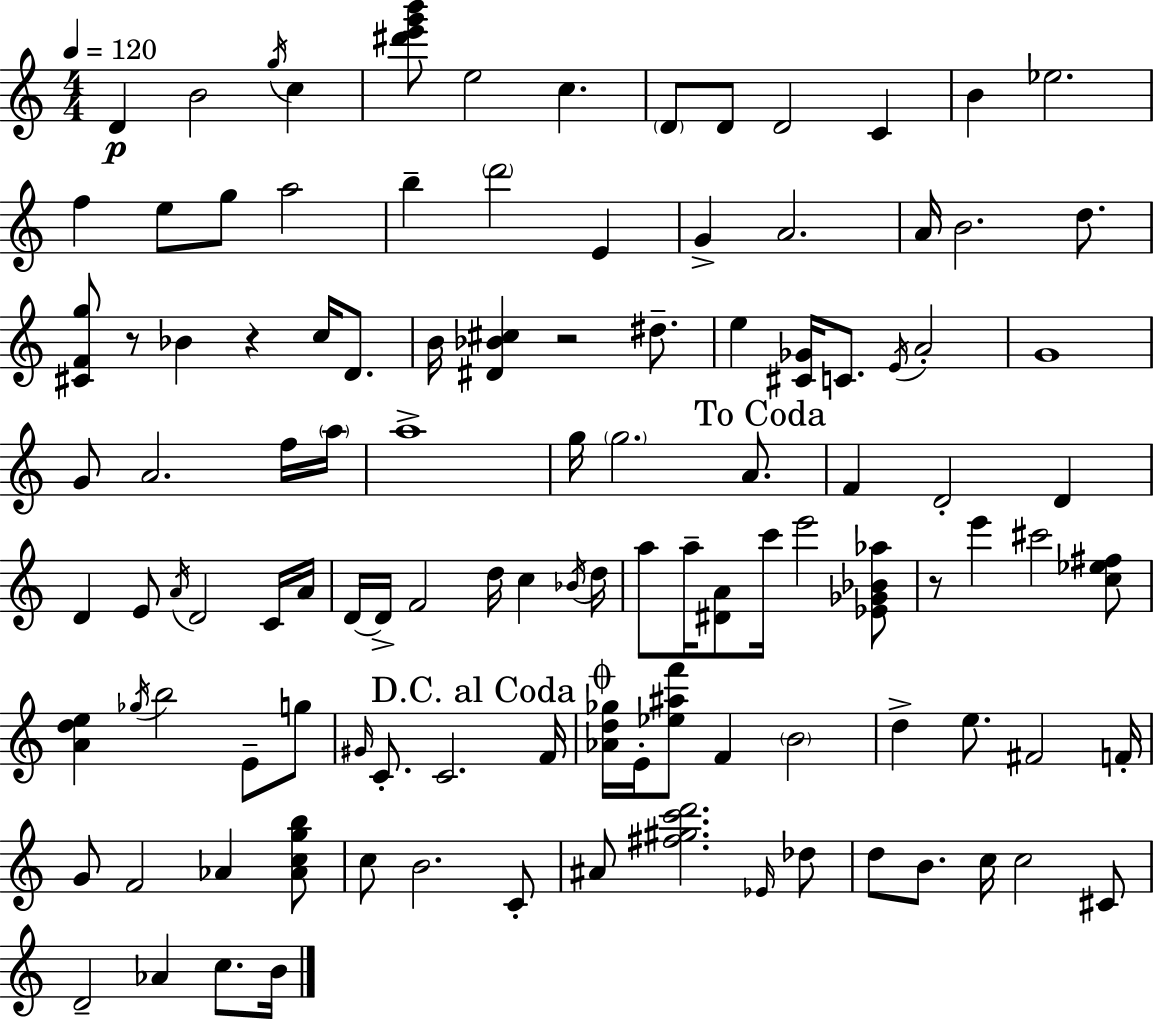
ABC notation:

X:1
T:
M:4/4
L:1/8
Q:1/4=120
K:C
!p!D2 B4 {/g/2} c2 | [^d'e'g'b'] e4 c3 | D D D4 C2 | B2 _e6 |
f2 e g a4 | !tenuto!b2 d'4 E2 | !accent!G2 A6 | A/2 B6 d3/2 |
[^CFg] z _B2 z2 =c/2 D3/2 | B/2 [^D_B^c]2 z4 !tenuto!^d3/2 | e2 [^C_G]/2 =C3/2 {/E/2} .A4 | G8 |
G A6 f/2 a/2 | !accent!a8 | g/2 g6 A3/2 "^To Coda"| F2 .D4 D2 |
D2 E {/A/2} D4 C/2 A/2 | D/2- !accent!D/2 F4 d/2 c2 {/_B/2} d/2 | a !tenuto!a/2 [^DA] c'/2 e'4 [_E_G_B_a] | z e'2 ^c'4 [=c_e^f] |
[Ade]2 {/_g/2} b4 !tenuto!E =g | {^G/2} .C3/2 C6 F/2 "^D.C. al Coda"| !coda![_Ad_g]/2 .E/2 [_e^af'] F2 B4 | !accent!d2 e3/2 ^F4 .=F/2 |
G F4 _A2 [_Acgb] | c B6 .C | ^A [^f^gc'd']6 {_E/2} _d | d B3/2 c/2 c4 ^C |
!tenuto!D4 _A2 c3/2 B/2 |]